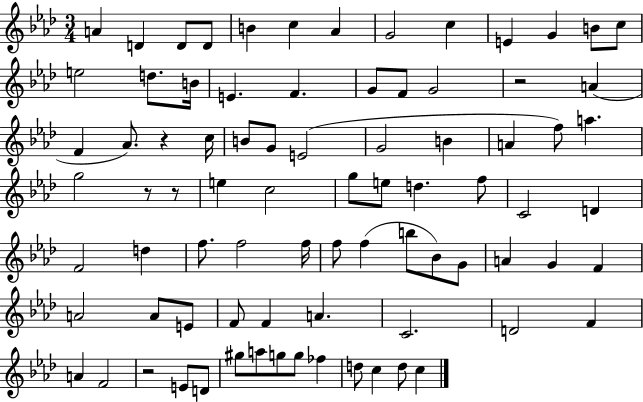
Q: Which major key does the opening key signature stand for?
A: Ab major